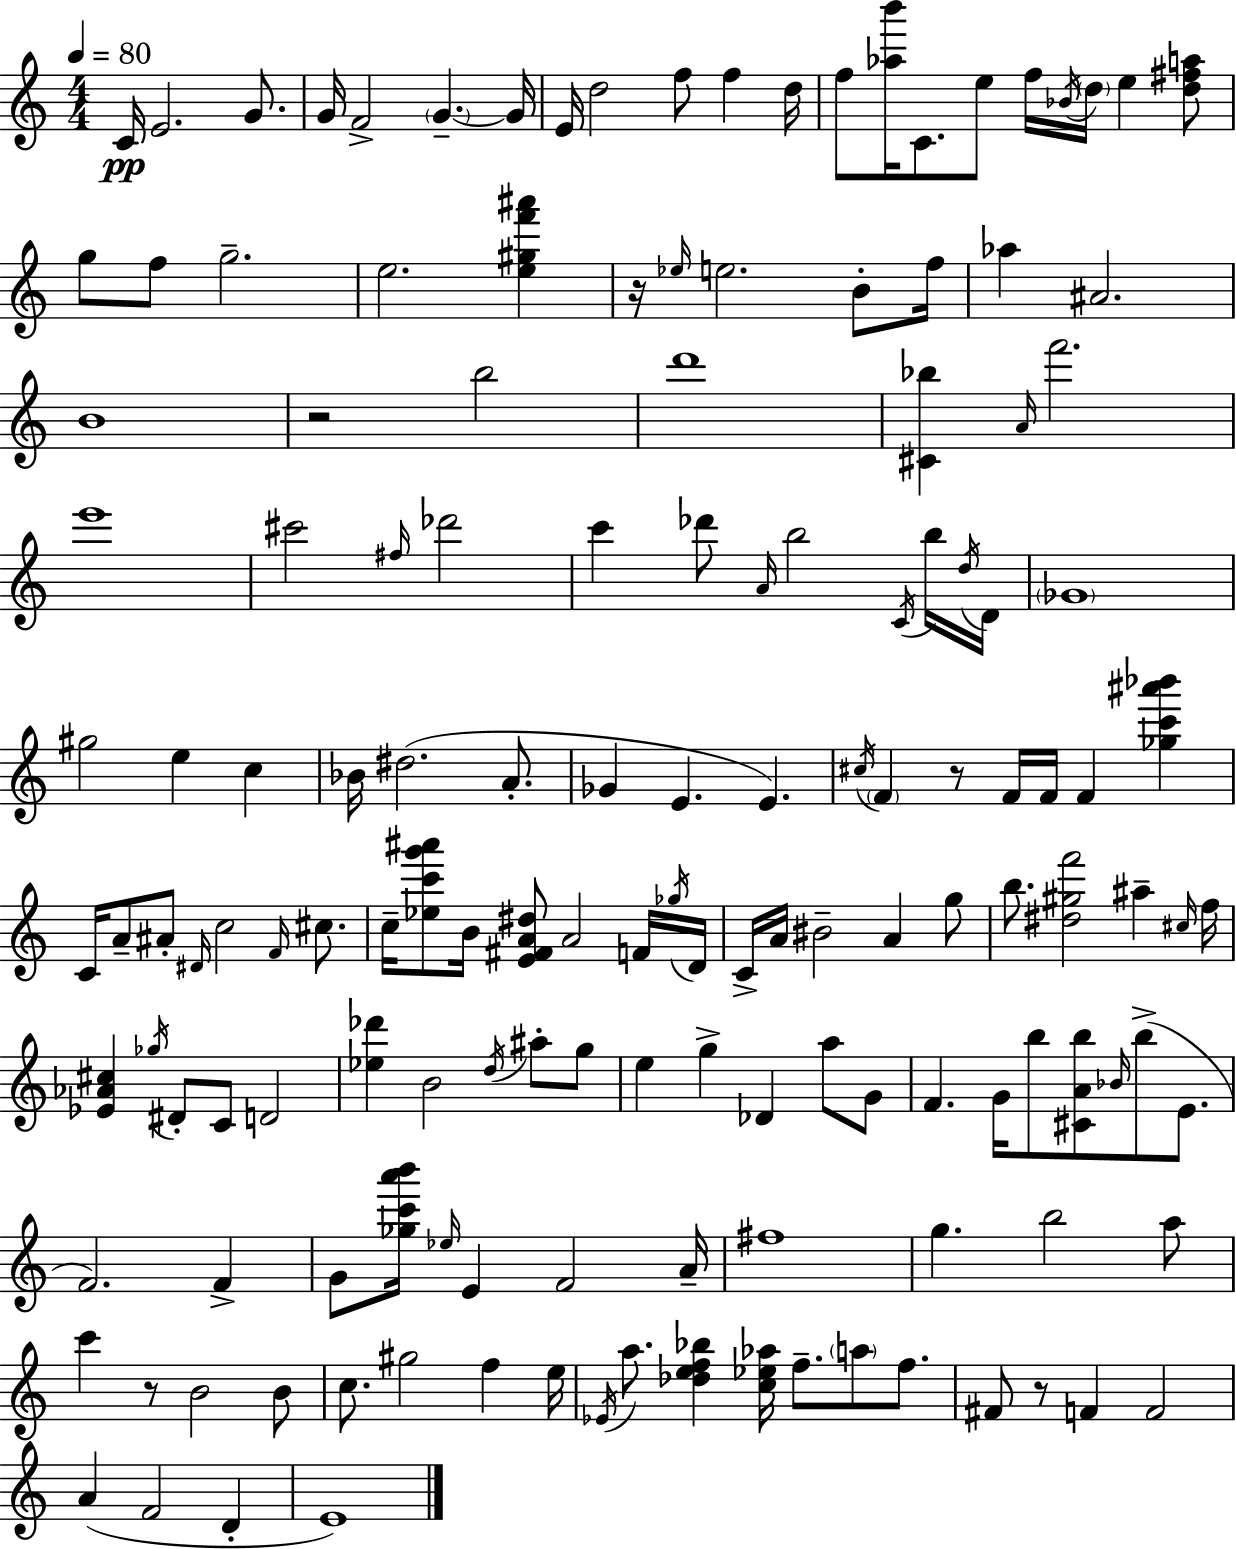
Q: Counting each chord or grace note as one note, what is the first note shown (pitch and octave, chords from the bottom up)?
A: C4